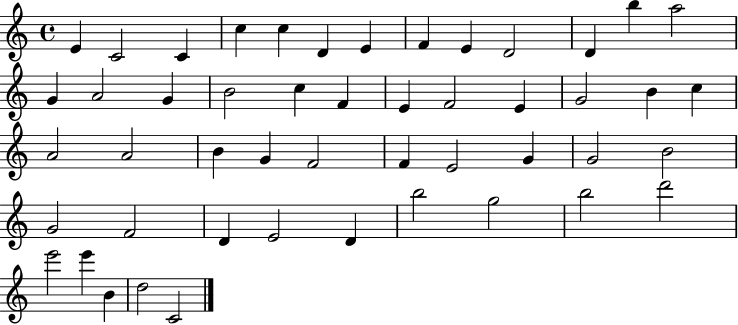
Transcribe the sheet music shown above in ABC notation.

X:1
T:
M:C
L:1/8
K:C
E2 C4 C2 | c2 c2 D2 E2 | F2 E2 D4 | D2 b2 a4 |
G2 A4 G2 | B4 c2 F2 | E2 F4 E2 | G4 B2 c2 |
A4 A4 | B2 G2 F4 | F2 E4 G2 | G4 B4 |
G4 F4 | D2 E4 D2 | b4 g4 | b4 d'4 |
e'4 e'2 B2 | d4 C4 |]